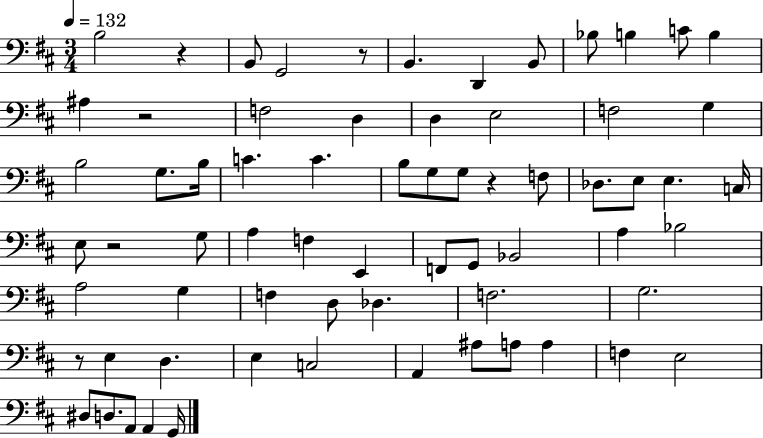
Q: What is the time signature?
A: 3/4